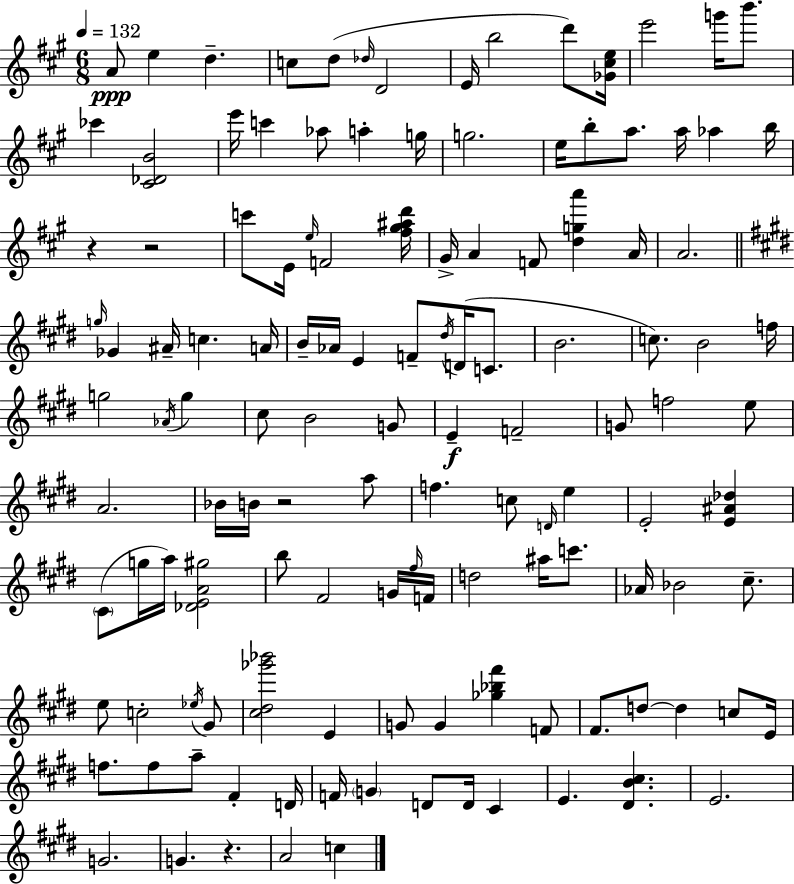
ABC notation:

X:1
T:
M:6/8
L:1/8
Q:1/4=132
K:A
!ppp!A e2 !tenuto!d3 | =c (d {_d/2} =D4 | E/2 b4 d') [_Gce]/2 | e'4 =g'/2 b'3/2 |
_c'2 [^C_DB]4 | e'/2 =c'2 _a .=a2 =g/2 | =g6 | e/2 .b a3/2 a/2 _a2 b/2 |
z2 z4 | =c' E/2 {e/2} =F4 [^fg^ad']/2 | !accent!G/2 A2 =F [d=ga']2 A/2 | A6 ||
K:E
{=g/2} _G2 !tenuto!^A/2 =c3 =A/2 | !tenuto!B/2 _A/2 E2 !tenuto!=F {/d/2} (=D/2 =C3/2 | B6 | =c3/2) B4 =f/2 |
=g4 {/_A/2} =g2 | c B4 =G | !f!!tenuto!E2 !tenuto!=F4 | =G =f4 e |
A6 | _B/2 =B/2 z4 a | =f3 =c {=D/2} e2 | .E4 [E^A_d]2 |
(C =g/2 a/2) [_DEA^g]4 | b F4 =G/2 {f/2} =F/2 | =d4 ^a/2 =c'3/2 | _A/2 _B4 !tenuto!c3/2 |
e .=c4 {/_e/2} G | [cd_g'_b']4 E2 | =G =G2 [_g_bf']2 =F | F3/2 =d- =d2 =c E/2 |
=f3/2 =f !tenuto!a .^F2 =D/2 | =F/2 =G2 =D =D/2 C2 | E3 [DBc]3 | E6 |
=G6 | =G3 z3 | A4 =c2 |]